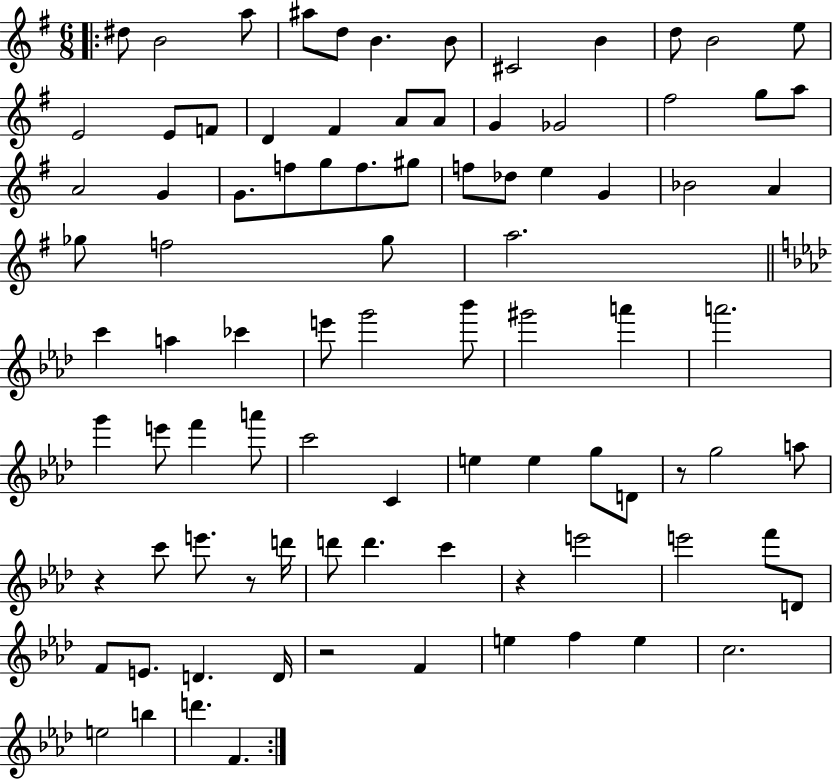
D#5/e B4/h A5/e A#5/e D5/e B4/q. B4/e C#4/h B4/q D5/e B4/h E5/e E4/h E4/e F4/e D4/q F#4/q A4/e A4/e G4/q Gb4/h F#5/h G5/e A5/e A4/h G4/q G4/e. F5/e G5/e F5/e. G#5/e F5/e Db5/e E5/q G4/q Bb4/h A4/q Gb5/e F5/h Gb5/e A5/h. C6/q A5/q Cb6/q E6/e G6/h Bb6/e G#6/h A6/q A6/h. G6/q E6/e F6/q A6/e C6/h C4/q E5/q E5/q G5/e D4/e R/e G5/h A5/e R/q C6/e E6/e. R/e D6/s D6/e D6/q. C6/q R/q E6/h E6/h F6/e D4/e F4/e E4/e. D4/q. D4/s R/h F4/q E5/q F5/q E5/q C5/h. E5/h B5/q D6/q. F4/q.